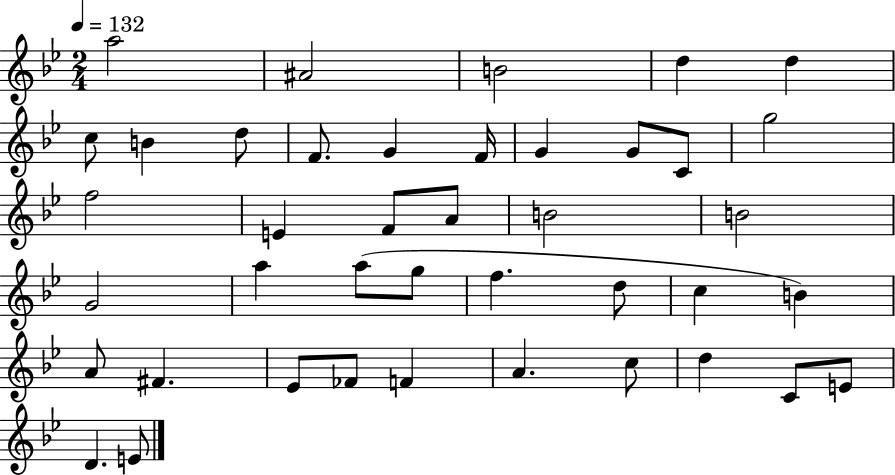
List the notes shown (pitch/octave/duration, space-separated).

A5/h A#4/h B4/h D5/q D5/q C5/e B4/q D5/e F4/e. G4/q F4/s G4/q G4/e C4/e G5/h F5/h E4/q F4/e A4/e B4/h B4/h G4/h A5/q A5/e G5/e F5/q. D5/e C5/q B4/q A4/e F#4/q. Eb4/e Fb4/e F4/q A4/q. C5/e D5/q C4/e E4/e D4/q. E4/e